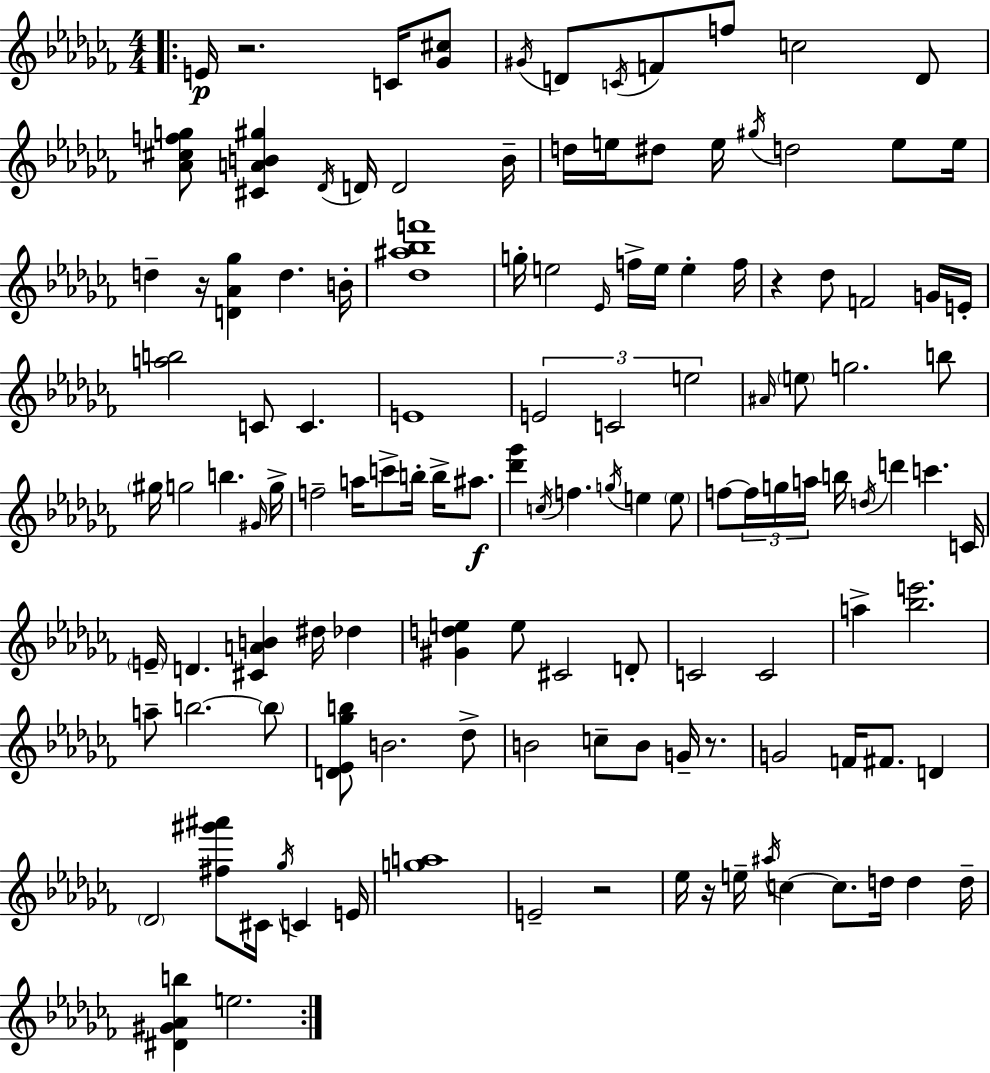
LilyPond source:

{
  \clef treble
  \numericTimeSignature
  \time 4/4
  \key aes \minor
  \repeat volta 2 { \bar ".|:" e'16\p r2. c'16 <ges' cis''>8 | \acciaccatura { gis'16 } d'8 \acciaccatura { c'16 } f'8 f''8 c''2 d'8 | <aes' cis'' f'' g''>8 <cis' a' b' gis''>4 \acciaccatura { des'16 } d'16 d'2 b'16-- | d''16 e''16 dis''8 e''16 \acciaccatura { gis''16 } d''2 e''8 e''16 | \break d''4-- r16 <d' aes' ges''>4 d''4. b'16-. | <des'' ais'' bes'' f'''>1 | g''16-. e''2 \grace { ees'16 } f''16-> e''16 e''4-. f''16 | r4 des''8 f'2 g'16 e'16-. | \break <a'' b''>2 c'8 c'4. | e'1 | \tuplet 3/2 { e'2 c'2 e''2 } | \grace { ais'16 } \parenthesize e''8 g''2. b''8 | \break \parenthesize gis''16 g''2 b''4. \grace { gis'16 } g''16-> | f''2-- a''16 c'''8-> b''16-. b''16-> ais''8.\f | <des''' ges'''>4 \acciaccatura { c''16 } f''4. \acciaccatura { g''16 } e''4 \parenthesize e''8 | f''8~ \tuplet 3/2 { f''16 g''16 a''16 } b''16 \acciaccatura { d''16 } d'''4 c'''4. c'16 | \break \parenthesize e'16-- d'4. <cis' a' b'>4 dis''16 des''4 | <gis' d'' e''>4 e''8 cis'2 d'8-. | c'2 c'2 | a''4-> <bes'' e'''>2. | \break a''8-- b''2.~ \parenthesize b''8 | <d' ees' ges'' b''>8 b'2. des''8-> | b'2 c''8-- b'8 g'16-- r8. | g'2 f'16 fis'8. d'4 | \break \parenthesize des'2 <fis'' gis''' ais'''>8 cis'16 \acciaccatura { ges''16 } c'4 e'16 | <g'' a''>1 | e'2-- r2 | ees''16 r16 e''16-- \acciaccatura { ais''16 } c''4~ c''8. d''16 d''4 d''16-- | \break <dis' gis' aes' b''>4 e''2. | }
}